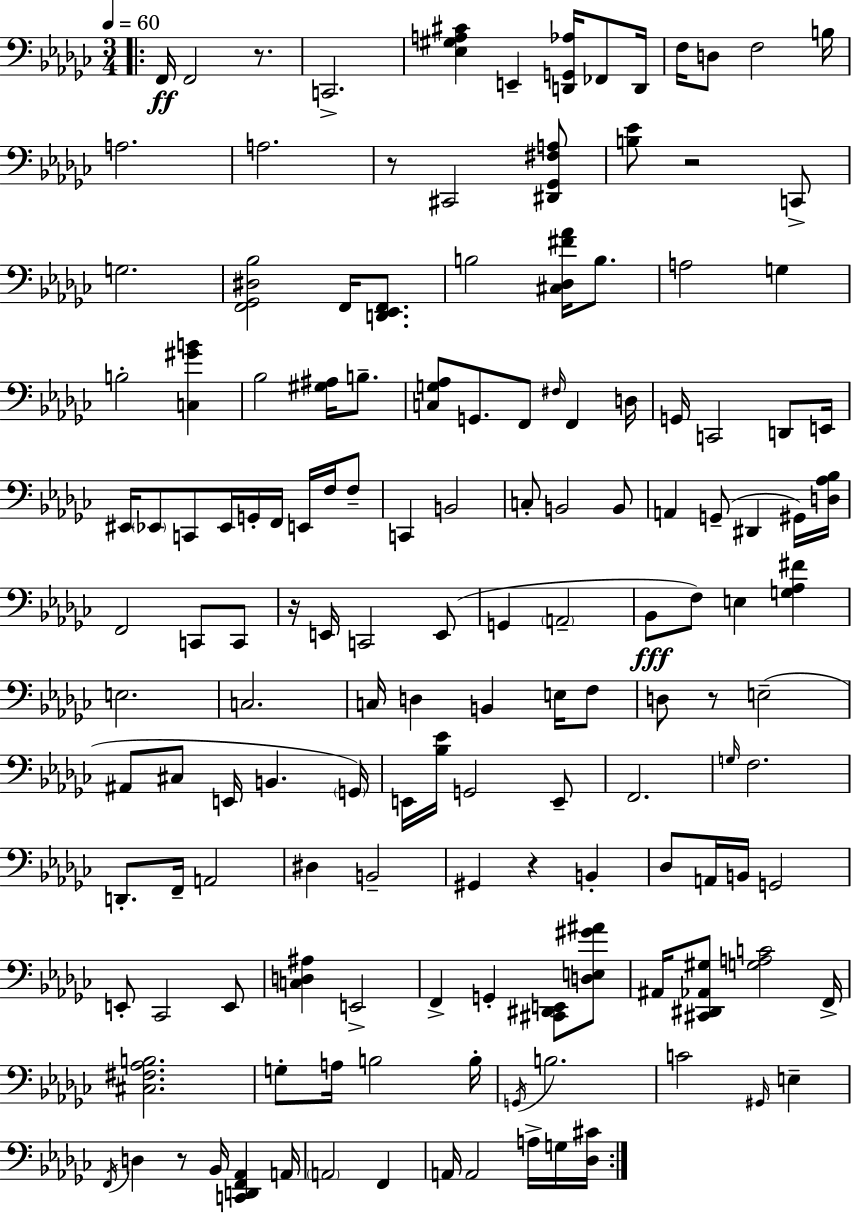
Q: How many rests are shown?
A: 7